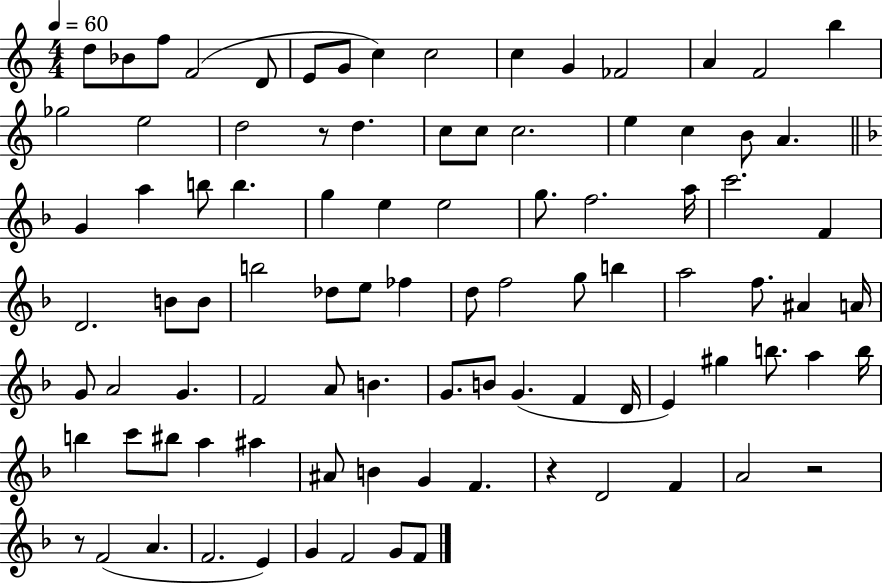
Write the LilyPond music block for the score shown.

{
  \clef treble
  \numericTimeSignature
  \time 4/4
  \key c \major
  \tempo 4 = 60
  d''8 bes'8 f''8 f'2( d'8 | e'8 g'8 c''4) c''2 | c''4 g'4 fes'2 | a'4 f'2 b''4 | \break ges''2 e''2 | d''2 r8 d''4. | c''8 c''8 c''2. | e''4 c''4 b'8 a'4. | \break \bar "||" \break \key f \major g'4 a''4 b''8 b''4. | g''4 e''4 e''2 | g''8. f''2. a''16 | c'''2. f'4 | \break d'2. b'8 b'8 | b''2 des''8 e''8 fes''4 | d''8 f''2 g''8 b''4 | a''2 f''8. ais'4 a'16 | \break g'8 a'2 g'4. | f'2 a'8 b'4. | g'8. b'8 g'4.( f'4 d'16 | e'4) gis''4 b''8. a''4 b''16 | \break b''4 c'''8 bis''8 a''4 ais''4 | ais'8 b'4 g'4 f'4. | r4 d'2 f'4 | a'2 r2 | \break r8 f'2( a'4. | f'2. e'4) | g'4 f'2 g'8 f'8 | \bar "|."
}